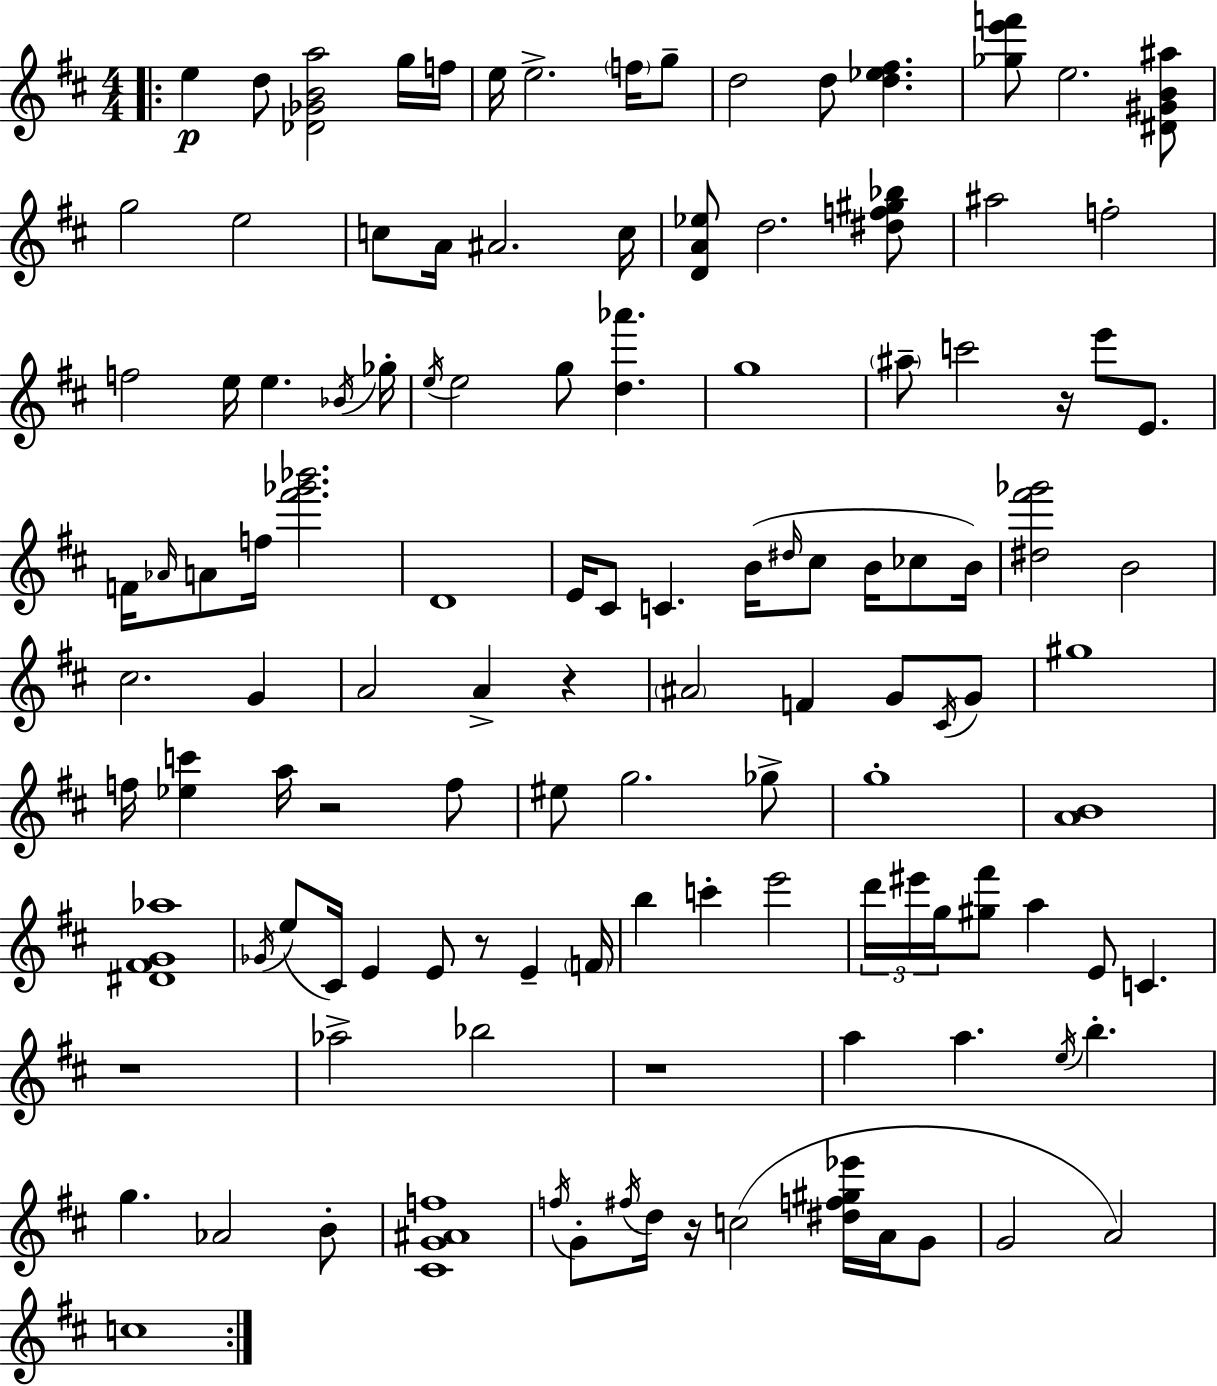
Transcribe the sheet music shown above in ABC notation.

X:1
T:
M:4/4
L:1/8
K:D
|: !p!e2 d [_D_GBa]4 =g/2 =f/2 | e/2 !accent!e6 =f/2 !tenuto!g | d4 d [d_ef]3 | [_ge'=f'] e6 [^D^GB^a] |
g4 e4 | =c A/2 ^A6 =c/2 | [DA_e] d6 [^d=f^g_b] | ^a4 .=f4 |
=f4 e/2 e3 {/_B/2} ._g/2 | {/e/2} e4 g [d_a']3 | g8 | !tenuto!^a =c'4 z/2 e' E3/2 |
=F/2 {_A/2} =A =f/2 [^f'_g'_b']6 | D8 | E/2 C =C3 (B/2 {^d/2} ^c B/2 _c B/2) | [^df'_g']4 B4 |
c6 G2 | A4 !accent!A2 z2 | ^A4 =F2 G {/C/2} G | ^g8 |
=f/2 [_e=c']2 a/2 z4 =f | ^e g6 !accent!_g | .g8 | [AB]8 |
[^DFG_a]8 | {/_G/2} (e C/2) E2 E z !tenuto!E2 =F/2 | b2 .=c'2 e'4 | (3d'/2 ^e'/2 g/2 [^gf'] a2 =E =C3 |
z8 | !accent!_a4 _b4 | z8 | a2 a3 {/e/2} .b3 |
g3 _A4 .B | [CG^A=f]8 | {/=f/2} .G {/^f/2} d/2 z/2 (=c4 [^d=f^g_e']/2 A/2 =G | G4 A4) |
=c8 :|